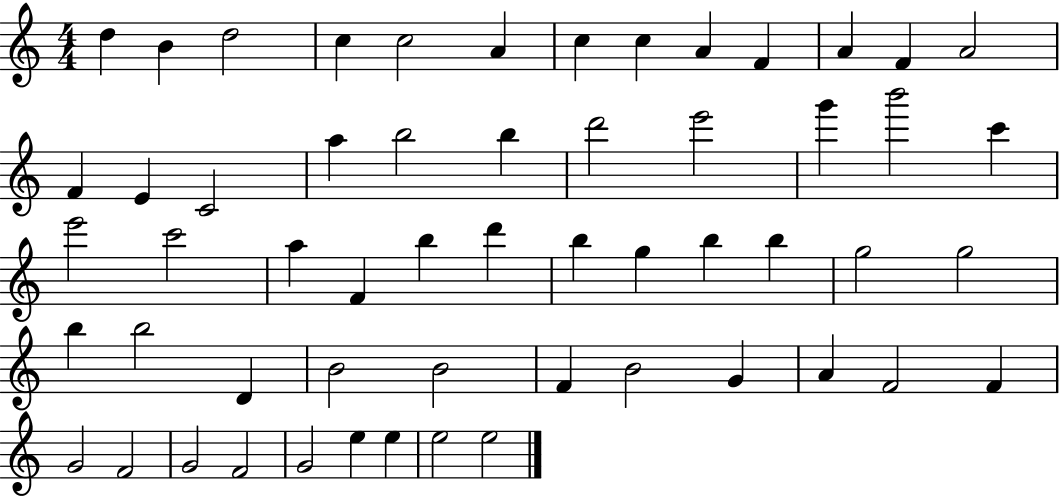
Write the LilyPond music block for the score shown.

{
  \clef treble
  \numericTimeSignature
  \time 4/4
  \key c \major
  d''4 b'4 d''2 | c''4 c''2 a'4 | c''4 c''4 a'4 f'4 | a'4 f'4 a'2 | \break f'4 e'4 c'2 | a''4 b''2 b''4 | d'''2 e'''2 | g'''4 b'''2 c'''4 | \break e'''2 c'''2 | a''4 f'4 b''4 d'''4 | b''4 g''4 b''4 b''4 | g''2 g''2 | \break b''4 b''2 d'4 | b'2 b'2 | f'4 b'2 g'4 | a'4 f'2 f'4 | \break g'2 f'2 | g'2 f'2 | g'2 e''4 e''4 | e''2 e''2 | \break \bar "|."
}